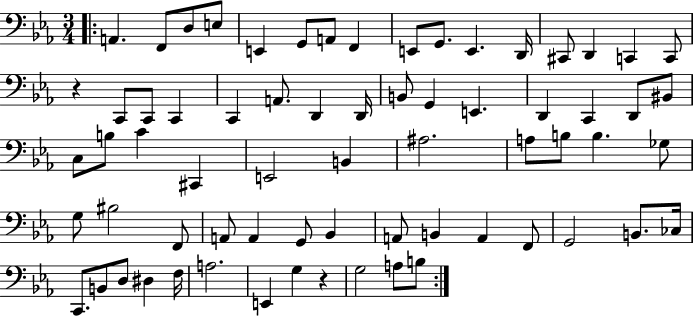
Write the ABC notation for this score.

X:1
T:
M:3/4
L:1/8
K:Eb clef=bass
|: =A,,3 F,, D, =E, | =E,,2 G,, =A,, F,,2 | =E,, G,,3/2 =E,,3 D,,/2 | ^C,, D,,2 =C,,2 =C,, |
z2 C,, C,, C,,2 | C,,2 =A,,3/2 D,,2 D,,/2 | =B,, G,,2 =E,,3 | D,,2 C,,2 D,, ^B,, |
C, =B, C2 ^C,,2 | =E,,4 =B,,2 | ^A,6 | =A, =B, =B,3 _G, |
G, ^B,4 F,, | =A,, =A,,2 G,, B,,2 | =A,, =B,,2 =A,,2 F,, | G,,4 =B,,3/2 _C,/2 |
C,,3/2 =B,, D, ^D,2 F,/2 | =A,6 | =E,,2 G,2 z2 | G,4 =A, =B, :|